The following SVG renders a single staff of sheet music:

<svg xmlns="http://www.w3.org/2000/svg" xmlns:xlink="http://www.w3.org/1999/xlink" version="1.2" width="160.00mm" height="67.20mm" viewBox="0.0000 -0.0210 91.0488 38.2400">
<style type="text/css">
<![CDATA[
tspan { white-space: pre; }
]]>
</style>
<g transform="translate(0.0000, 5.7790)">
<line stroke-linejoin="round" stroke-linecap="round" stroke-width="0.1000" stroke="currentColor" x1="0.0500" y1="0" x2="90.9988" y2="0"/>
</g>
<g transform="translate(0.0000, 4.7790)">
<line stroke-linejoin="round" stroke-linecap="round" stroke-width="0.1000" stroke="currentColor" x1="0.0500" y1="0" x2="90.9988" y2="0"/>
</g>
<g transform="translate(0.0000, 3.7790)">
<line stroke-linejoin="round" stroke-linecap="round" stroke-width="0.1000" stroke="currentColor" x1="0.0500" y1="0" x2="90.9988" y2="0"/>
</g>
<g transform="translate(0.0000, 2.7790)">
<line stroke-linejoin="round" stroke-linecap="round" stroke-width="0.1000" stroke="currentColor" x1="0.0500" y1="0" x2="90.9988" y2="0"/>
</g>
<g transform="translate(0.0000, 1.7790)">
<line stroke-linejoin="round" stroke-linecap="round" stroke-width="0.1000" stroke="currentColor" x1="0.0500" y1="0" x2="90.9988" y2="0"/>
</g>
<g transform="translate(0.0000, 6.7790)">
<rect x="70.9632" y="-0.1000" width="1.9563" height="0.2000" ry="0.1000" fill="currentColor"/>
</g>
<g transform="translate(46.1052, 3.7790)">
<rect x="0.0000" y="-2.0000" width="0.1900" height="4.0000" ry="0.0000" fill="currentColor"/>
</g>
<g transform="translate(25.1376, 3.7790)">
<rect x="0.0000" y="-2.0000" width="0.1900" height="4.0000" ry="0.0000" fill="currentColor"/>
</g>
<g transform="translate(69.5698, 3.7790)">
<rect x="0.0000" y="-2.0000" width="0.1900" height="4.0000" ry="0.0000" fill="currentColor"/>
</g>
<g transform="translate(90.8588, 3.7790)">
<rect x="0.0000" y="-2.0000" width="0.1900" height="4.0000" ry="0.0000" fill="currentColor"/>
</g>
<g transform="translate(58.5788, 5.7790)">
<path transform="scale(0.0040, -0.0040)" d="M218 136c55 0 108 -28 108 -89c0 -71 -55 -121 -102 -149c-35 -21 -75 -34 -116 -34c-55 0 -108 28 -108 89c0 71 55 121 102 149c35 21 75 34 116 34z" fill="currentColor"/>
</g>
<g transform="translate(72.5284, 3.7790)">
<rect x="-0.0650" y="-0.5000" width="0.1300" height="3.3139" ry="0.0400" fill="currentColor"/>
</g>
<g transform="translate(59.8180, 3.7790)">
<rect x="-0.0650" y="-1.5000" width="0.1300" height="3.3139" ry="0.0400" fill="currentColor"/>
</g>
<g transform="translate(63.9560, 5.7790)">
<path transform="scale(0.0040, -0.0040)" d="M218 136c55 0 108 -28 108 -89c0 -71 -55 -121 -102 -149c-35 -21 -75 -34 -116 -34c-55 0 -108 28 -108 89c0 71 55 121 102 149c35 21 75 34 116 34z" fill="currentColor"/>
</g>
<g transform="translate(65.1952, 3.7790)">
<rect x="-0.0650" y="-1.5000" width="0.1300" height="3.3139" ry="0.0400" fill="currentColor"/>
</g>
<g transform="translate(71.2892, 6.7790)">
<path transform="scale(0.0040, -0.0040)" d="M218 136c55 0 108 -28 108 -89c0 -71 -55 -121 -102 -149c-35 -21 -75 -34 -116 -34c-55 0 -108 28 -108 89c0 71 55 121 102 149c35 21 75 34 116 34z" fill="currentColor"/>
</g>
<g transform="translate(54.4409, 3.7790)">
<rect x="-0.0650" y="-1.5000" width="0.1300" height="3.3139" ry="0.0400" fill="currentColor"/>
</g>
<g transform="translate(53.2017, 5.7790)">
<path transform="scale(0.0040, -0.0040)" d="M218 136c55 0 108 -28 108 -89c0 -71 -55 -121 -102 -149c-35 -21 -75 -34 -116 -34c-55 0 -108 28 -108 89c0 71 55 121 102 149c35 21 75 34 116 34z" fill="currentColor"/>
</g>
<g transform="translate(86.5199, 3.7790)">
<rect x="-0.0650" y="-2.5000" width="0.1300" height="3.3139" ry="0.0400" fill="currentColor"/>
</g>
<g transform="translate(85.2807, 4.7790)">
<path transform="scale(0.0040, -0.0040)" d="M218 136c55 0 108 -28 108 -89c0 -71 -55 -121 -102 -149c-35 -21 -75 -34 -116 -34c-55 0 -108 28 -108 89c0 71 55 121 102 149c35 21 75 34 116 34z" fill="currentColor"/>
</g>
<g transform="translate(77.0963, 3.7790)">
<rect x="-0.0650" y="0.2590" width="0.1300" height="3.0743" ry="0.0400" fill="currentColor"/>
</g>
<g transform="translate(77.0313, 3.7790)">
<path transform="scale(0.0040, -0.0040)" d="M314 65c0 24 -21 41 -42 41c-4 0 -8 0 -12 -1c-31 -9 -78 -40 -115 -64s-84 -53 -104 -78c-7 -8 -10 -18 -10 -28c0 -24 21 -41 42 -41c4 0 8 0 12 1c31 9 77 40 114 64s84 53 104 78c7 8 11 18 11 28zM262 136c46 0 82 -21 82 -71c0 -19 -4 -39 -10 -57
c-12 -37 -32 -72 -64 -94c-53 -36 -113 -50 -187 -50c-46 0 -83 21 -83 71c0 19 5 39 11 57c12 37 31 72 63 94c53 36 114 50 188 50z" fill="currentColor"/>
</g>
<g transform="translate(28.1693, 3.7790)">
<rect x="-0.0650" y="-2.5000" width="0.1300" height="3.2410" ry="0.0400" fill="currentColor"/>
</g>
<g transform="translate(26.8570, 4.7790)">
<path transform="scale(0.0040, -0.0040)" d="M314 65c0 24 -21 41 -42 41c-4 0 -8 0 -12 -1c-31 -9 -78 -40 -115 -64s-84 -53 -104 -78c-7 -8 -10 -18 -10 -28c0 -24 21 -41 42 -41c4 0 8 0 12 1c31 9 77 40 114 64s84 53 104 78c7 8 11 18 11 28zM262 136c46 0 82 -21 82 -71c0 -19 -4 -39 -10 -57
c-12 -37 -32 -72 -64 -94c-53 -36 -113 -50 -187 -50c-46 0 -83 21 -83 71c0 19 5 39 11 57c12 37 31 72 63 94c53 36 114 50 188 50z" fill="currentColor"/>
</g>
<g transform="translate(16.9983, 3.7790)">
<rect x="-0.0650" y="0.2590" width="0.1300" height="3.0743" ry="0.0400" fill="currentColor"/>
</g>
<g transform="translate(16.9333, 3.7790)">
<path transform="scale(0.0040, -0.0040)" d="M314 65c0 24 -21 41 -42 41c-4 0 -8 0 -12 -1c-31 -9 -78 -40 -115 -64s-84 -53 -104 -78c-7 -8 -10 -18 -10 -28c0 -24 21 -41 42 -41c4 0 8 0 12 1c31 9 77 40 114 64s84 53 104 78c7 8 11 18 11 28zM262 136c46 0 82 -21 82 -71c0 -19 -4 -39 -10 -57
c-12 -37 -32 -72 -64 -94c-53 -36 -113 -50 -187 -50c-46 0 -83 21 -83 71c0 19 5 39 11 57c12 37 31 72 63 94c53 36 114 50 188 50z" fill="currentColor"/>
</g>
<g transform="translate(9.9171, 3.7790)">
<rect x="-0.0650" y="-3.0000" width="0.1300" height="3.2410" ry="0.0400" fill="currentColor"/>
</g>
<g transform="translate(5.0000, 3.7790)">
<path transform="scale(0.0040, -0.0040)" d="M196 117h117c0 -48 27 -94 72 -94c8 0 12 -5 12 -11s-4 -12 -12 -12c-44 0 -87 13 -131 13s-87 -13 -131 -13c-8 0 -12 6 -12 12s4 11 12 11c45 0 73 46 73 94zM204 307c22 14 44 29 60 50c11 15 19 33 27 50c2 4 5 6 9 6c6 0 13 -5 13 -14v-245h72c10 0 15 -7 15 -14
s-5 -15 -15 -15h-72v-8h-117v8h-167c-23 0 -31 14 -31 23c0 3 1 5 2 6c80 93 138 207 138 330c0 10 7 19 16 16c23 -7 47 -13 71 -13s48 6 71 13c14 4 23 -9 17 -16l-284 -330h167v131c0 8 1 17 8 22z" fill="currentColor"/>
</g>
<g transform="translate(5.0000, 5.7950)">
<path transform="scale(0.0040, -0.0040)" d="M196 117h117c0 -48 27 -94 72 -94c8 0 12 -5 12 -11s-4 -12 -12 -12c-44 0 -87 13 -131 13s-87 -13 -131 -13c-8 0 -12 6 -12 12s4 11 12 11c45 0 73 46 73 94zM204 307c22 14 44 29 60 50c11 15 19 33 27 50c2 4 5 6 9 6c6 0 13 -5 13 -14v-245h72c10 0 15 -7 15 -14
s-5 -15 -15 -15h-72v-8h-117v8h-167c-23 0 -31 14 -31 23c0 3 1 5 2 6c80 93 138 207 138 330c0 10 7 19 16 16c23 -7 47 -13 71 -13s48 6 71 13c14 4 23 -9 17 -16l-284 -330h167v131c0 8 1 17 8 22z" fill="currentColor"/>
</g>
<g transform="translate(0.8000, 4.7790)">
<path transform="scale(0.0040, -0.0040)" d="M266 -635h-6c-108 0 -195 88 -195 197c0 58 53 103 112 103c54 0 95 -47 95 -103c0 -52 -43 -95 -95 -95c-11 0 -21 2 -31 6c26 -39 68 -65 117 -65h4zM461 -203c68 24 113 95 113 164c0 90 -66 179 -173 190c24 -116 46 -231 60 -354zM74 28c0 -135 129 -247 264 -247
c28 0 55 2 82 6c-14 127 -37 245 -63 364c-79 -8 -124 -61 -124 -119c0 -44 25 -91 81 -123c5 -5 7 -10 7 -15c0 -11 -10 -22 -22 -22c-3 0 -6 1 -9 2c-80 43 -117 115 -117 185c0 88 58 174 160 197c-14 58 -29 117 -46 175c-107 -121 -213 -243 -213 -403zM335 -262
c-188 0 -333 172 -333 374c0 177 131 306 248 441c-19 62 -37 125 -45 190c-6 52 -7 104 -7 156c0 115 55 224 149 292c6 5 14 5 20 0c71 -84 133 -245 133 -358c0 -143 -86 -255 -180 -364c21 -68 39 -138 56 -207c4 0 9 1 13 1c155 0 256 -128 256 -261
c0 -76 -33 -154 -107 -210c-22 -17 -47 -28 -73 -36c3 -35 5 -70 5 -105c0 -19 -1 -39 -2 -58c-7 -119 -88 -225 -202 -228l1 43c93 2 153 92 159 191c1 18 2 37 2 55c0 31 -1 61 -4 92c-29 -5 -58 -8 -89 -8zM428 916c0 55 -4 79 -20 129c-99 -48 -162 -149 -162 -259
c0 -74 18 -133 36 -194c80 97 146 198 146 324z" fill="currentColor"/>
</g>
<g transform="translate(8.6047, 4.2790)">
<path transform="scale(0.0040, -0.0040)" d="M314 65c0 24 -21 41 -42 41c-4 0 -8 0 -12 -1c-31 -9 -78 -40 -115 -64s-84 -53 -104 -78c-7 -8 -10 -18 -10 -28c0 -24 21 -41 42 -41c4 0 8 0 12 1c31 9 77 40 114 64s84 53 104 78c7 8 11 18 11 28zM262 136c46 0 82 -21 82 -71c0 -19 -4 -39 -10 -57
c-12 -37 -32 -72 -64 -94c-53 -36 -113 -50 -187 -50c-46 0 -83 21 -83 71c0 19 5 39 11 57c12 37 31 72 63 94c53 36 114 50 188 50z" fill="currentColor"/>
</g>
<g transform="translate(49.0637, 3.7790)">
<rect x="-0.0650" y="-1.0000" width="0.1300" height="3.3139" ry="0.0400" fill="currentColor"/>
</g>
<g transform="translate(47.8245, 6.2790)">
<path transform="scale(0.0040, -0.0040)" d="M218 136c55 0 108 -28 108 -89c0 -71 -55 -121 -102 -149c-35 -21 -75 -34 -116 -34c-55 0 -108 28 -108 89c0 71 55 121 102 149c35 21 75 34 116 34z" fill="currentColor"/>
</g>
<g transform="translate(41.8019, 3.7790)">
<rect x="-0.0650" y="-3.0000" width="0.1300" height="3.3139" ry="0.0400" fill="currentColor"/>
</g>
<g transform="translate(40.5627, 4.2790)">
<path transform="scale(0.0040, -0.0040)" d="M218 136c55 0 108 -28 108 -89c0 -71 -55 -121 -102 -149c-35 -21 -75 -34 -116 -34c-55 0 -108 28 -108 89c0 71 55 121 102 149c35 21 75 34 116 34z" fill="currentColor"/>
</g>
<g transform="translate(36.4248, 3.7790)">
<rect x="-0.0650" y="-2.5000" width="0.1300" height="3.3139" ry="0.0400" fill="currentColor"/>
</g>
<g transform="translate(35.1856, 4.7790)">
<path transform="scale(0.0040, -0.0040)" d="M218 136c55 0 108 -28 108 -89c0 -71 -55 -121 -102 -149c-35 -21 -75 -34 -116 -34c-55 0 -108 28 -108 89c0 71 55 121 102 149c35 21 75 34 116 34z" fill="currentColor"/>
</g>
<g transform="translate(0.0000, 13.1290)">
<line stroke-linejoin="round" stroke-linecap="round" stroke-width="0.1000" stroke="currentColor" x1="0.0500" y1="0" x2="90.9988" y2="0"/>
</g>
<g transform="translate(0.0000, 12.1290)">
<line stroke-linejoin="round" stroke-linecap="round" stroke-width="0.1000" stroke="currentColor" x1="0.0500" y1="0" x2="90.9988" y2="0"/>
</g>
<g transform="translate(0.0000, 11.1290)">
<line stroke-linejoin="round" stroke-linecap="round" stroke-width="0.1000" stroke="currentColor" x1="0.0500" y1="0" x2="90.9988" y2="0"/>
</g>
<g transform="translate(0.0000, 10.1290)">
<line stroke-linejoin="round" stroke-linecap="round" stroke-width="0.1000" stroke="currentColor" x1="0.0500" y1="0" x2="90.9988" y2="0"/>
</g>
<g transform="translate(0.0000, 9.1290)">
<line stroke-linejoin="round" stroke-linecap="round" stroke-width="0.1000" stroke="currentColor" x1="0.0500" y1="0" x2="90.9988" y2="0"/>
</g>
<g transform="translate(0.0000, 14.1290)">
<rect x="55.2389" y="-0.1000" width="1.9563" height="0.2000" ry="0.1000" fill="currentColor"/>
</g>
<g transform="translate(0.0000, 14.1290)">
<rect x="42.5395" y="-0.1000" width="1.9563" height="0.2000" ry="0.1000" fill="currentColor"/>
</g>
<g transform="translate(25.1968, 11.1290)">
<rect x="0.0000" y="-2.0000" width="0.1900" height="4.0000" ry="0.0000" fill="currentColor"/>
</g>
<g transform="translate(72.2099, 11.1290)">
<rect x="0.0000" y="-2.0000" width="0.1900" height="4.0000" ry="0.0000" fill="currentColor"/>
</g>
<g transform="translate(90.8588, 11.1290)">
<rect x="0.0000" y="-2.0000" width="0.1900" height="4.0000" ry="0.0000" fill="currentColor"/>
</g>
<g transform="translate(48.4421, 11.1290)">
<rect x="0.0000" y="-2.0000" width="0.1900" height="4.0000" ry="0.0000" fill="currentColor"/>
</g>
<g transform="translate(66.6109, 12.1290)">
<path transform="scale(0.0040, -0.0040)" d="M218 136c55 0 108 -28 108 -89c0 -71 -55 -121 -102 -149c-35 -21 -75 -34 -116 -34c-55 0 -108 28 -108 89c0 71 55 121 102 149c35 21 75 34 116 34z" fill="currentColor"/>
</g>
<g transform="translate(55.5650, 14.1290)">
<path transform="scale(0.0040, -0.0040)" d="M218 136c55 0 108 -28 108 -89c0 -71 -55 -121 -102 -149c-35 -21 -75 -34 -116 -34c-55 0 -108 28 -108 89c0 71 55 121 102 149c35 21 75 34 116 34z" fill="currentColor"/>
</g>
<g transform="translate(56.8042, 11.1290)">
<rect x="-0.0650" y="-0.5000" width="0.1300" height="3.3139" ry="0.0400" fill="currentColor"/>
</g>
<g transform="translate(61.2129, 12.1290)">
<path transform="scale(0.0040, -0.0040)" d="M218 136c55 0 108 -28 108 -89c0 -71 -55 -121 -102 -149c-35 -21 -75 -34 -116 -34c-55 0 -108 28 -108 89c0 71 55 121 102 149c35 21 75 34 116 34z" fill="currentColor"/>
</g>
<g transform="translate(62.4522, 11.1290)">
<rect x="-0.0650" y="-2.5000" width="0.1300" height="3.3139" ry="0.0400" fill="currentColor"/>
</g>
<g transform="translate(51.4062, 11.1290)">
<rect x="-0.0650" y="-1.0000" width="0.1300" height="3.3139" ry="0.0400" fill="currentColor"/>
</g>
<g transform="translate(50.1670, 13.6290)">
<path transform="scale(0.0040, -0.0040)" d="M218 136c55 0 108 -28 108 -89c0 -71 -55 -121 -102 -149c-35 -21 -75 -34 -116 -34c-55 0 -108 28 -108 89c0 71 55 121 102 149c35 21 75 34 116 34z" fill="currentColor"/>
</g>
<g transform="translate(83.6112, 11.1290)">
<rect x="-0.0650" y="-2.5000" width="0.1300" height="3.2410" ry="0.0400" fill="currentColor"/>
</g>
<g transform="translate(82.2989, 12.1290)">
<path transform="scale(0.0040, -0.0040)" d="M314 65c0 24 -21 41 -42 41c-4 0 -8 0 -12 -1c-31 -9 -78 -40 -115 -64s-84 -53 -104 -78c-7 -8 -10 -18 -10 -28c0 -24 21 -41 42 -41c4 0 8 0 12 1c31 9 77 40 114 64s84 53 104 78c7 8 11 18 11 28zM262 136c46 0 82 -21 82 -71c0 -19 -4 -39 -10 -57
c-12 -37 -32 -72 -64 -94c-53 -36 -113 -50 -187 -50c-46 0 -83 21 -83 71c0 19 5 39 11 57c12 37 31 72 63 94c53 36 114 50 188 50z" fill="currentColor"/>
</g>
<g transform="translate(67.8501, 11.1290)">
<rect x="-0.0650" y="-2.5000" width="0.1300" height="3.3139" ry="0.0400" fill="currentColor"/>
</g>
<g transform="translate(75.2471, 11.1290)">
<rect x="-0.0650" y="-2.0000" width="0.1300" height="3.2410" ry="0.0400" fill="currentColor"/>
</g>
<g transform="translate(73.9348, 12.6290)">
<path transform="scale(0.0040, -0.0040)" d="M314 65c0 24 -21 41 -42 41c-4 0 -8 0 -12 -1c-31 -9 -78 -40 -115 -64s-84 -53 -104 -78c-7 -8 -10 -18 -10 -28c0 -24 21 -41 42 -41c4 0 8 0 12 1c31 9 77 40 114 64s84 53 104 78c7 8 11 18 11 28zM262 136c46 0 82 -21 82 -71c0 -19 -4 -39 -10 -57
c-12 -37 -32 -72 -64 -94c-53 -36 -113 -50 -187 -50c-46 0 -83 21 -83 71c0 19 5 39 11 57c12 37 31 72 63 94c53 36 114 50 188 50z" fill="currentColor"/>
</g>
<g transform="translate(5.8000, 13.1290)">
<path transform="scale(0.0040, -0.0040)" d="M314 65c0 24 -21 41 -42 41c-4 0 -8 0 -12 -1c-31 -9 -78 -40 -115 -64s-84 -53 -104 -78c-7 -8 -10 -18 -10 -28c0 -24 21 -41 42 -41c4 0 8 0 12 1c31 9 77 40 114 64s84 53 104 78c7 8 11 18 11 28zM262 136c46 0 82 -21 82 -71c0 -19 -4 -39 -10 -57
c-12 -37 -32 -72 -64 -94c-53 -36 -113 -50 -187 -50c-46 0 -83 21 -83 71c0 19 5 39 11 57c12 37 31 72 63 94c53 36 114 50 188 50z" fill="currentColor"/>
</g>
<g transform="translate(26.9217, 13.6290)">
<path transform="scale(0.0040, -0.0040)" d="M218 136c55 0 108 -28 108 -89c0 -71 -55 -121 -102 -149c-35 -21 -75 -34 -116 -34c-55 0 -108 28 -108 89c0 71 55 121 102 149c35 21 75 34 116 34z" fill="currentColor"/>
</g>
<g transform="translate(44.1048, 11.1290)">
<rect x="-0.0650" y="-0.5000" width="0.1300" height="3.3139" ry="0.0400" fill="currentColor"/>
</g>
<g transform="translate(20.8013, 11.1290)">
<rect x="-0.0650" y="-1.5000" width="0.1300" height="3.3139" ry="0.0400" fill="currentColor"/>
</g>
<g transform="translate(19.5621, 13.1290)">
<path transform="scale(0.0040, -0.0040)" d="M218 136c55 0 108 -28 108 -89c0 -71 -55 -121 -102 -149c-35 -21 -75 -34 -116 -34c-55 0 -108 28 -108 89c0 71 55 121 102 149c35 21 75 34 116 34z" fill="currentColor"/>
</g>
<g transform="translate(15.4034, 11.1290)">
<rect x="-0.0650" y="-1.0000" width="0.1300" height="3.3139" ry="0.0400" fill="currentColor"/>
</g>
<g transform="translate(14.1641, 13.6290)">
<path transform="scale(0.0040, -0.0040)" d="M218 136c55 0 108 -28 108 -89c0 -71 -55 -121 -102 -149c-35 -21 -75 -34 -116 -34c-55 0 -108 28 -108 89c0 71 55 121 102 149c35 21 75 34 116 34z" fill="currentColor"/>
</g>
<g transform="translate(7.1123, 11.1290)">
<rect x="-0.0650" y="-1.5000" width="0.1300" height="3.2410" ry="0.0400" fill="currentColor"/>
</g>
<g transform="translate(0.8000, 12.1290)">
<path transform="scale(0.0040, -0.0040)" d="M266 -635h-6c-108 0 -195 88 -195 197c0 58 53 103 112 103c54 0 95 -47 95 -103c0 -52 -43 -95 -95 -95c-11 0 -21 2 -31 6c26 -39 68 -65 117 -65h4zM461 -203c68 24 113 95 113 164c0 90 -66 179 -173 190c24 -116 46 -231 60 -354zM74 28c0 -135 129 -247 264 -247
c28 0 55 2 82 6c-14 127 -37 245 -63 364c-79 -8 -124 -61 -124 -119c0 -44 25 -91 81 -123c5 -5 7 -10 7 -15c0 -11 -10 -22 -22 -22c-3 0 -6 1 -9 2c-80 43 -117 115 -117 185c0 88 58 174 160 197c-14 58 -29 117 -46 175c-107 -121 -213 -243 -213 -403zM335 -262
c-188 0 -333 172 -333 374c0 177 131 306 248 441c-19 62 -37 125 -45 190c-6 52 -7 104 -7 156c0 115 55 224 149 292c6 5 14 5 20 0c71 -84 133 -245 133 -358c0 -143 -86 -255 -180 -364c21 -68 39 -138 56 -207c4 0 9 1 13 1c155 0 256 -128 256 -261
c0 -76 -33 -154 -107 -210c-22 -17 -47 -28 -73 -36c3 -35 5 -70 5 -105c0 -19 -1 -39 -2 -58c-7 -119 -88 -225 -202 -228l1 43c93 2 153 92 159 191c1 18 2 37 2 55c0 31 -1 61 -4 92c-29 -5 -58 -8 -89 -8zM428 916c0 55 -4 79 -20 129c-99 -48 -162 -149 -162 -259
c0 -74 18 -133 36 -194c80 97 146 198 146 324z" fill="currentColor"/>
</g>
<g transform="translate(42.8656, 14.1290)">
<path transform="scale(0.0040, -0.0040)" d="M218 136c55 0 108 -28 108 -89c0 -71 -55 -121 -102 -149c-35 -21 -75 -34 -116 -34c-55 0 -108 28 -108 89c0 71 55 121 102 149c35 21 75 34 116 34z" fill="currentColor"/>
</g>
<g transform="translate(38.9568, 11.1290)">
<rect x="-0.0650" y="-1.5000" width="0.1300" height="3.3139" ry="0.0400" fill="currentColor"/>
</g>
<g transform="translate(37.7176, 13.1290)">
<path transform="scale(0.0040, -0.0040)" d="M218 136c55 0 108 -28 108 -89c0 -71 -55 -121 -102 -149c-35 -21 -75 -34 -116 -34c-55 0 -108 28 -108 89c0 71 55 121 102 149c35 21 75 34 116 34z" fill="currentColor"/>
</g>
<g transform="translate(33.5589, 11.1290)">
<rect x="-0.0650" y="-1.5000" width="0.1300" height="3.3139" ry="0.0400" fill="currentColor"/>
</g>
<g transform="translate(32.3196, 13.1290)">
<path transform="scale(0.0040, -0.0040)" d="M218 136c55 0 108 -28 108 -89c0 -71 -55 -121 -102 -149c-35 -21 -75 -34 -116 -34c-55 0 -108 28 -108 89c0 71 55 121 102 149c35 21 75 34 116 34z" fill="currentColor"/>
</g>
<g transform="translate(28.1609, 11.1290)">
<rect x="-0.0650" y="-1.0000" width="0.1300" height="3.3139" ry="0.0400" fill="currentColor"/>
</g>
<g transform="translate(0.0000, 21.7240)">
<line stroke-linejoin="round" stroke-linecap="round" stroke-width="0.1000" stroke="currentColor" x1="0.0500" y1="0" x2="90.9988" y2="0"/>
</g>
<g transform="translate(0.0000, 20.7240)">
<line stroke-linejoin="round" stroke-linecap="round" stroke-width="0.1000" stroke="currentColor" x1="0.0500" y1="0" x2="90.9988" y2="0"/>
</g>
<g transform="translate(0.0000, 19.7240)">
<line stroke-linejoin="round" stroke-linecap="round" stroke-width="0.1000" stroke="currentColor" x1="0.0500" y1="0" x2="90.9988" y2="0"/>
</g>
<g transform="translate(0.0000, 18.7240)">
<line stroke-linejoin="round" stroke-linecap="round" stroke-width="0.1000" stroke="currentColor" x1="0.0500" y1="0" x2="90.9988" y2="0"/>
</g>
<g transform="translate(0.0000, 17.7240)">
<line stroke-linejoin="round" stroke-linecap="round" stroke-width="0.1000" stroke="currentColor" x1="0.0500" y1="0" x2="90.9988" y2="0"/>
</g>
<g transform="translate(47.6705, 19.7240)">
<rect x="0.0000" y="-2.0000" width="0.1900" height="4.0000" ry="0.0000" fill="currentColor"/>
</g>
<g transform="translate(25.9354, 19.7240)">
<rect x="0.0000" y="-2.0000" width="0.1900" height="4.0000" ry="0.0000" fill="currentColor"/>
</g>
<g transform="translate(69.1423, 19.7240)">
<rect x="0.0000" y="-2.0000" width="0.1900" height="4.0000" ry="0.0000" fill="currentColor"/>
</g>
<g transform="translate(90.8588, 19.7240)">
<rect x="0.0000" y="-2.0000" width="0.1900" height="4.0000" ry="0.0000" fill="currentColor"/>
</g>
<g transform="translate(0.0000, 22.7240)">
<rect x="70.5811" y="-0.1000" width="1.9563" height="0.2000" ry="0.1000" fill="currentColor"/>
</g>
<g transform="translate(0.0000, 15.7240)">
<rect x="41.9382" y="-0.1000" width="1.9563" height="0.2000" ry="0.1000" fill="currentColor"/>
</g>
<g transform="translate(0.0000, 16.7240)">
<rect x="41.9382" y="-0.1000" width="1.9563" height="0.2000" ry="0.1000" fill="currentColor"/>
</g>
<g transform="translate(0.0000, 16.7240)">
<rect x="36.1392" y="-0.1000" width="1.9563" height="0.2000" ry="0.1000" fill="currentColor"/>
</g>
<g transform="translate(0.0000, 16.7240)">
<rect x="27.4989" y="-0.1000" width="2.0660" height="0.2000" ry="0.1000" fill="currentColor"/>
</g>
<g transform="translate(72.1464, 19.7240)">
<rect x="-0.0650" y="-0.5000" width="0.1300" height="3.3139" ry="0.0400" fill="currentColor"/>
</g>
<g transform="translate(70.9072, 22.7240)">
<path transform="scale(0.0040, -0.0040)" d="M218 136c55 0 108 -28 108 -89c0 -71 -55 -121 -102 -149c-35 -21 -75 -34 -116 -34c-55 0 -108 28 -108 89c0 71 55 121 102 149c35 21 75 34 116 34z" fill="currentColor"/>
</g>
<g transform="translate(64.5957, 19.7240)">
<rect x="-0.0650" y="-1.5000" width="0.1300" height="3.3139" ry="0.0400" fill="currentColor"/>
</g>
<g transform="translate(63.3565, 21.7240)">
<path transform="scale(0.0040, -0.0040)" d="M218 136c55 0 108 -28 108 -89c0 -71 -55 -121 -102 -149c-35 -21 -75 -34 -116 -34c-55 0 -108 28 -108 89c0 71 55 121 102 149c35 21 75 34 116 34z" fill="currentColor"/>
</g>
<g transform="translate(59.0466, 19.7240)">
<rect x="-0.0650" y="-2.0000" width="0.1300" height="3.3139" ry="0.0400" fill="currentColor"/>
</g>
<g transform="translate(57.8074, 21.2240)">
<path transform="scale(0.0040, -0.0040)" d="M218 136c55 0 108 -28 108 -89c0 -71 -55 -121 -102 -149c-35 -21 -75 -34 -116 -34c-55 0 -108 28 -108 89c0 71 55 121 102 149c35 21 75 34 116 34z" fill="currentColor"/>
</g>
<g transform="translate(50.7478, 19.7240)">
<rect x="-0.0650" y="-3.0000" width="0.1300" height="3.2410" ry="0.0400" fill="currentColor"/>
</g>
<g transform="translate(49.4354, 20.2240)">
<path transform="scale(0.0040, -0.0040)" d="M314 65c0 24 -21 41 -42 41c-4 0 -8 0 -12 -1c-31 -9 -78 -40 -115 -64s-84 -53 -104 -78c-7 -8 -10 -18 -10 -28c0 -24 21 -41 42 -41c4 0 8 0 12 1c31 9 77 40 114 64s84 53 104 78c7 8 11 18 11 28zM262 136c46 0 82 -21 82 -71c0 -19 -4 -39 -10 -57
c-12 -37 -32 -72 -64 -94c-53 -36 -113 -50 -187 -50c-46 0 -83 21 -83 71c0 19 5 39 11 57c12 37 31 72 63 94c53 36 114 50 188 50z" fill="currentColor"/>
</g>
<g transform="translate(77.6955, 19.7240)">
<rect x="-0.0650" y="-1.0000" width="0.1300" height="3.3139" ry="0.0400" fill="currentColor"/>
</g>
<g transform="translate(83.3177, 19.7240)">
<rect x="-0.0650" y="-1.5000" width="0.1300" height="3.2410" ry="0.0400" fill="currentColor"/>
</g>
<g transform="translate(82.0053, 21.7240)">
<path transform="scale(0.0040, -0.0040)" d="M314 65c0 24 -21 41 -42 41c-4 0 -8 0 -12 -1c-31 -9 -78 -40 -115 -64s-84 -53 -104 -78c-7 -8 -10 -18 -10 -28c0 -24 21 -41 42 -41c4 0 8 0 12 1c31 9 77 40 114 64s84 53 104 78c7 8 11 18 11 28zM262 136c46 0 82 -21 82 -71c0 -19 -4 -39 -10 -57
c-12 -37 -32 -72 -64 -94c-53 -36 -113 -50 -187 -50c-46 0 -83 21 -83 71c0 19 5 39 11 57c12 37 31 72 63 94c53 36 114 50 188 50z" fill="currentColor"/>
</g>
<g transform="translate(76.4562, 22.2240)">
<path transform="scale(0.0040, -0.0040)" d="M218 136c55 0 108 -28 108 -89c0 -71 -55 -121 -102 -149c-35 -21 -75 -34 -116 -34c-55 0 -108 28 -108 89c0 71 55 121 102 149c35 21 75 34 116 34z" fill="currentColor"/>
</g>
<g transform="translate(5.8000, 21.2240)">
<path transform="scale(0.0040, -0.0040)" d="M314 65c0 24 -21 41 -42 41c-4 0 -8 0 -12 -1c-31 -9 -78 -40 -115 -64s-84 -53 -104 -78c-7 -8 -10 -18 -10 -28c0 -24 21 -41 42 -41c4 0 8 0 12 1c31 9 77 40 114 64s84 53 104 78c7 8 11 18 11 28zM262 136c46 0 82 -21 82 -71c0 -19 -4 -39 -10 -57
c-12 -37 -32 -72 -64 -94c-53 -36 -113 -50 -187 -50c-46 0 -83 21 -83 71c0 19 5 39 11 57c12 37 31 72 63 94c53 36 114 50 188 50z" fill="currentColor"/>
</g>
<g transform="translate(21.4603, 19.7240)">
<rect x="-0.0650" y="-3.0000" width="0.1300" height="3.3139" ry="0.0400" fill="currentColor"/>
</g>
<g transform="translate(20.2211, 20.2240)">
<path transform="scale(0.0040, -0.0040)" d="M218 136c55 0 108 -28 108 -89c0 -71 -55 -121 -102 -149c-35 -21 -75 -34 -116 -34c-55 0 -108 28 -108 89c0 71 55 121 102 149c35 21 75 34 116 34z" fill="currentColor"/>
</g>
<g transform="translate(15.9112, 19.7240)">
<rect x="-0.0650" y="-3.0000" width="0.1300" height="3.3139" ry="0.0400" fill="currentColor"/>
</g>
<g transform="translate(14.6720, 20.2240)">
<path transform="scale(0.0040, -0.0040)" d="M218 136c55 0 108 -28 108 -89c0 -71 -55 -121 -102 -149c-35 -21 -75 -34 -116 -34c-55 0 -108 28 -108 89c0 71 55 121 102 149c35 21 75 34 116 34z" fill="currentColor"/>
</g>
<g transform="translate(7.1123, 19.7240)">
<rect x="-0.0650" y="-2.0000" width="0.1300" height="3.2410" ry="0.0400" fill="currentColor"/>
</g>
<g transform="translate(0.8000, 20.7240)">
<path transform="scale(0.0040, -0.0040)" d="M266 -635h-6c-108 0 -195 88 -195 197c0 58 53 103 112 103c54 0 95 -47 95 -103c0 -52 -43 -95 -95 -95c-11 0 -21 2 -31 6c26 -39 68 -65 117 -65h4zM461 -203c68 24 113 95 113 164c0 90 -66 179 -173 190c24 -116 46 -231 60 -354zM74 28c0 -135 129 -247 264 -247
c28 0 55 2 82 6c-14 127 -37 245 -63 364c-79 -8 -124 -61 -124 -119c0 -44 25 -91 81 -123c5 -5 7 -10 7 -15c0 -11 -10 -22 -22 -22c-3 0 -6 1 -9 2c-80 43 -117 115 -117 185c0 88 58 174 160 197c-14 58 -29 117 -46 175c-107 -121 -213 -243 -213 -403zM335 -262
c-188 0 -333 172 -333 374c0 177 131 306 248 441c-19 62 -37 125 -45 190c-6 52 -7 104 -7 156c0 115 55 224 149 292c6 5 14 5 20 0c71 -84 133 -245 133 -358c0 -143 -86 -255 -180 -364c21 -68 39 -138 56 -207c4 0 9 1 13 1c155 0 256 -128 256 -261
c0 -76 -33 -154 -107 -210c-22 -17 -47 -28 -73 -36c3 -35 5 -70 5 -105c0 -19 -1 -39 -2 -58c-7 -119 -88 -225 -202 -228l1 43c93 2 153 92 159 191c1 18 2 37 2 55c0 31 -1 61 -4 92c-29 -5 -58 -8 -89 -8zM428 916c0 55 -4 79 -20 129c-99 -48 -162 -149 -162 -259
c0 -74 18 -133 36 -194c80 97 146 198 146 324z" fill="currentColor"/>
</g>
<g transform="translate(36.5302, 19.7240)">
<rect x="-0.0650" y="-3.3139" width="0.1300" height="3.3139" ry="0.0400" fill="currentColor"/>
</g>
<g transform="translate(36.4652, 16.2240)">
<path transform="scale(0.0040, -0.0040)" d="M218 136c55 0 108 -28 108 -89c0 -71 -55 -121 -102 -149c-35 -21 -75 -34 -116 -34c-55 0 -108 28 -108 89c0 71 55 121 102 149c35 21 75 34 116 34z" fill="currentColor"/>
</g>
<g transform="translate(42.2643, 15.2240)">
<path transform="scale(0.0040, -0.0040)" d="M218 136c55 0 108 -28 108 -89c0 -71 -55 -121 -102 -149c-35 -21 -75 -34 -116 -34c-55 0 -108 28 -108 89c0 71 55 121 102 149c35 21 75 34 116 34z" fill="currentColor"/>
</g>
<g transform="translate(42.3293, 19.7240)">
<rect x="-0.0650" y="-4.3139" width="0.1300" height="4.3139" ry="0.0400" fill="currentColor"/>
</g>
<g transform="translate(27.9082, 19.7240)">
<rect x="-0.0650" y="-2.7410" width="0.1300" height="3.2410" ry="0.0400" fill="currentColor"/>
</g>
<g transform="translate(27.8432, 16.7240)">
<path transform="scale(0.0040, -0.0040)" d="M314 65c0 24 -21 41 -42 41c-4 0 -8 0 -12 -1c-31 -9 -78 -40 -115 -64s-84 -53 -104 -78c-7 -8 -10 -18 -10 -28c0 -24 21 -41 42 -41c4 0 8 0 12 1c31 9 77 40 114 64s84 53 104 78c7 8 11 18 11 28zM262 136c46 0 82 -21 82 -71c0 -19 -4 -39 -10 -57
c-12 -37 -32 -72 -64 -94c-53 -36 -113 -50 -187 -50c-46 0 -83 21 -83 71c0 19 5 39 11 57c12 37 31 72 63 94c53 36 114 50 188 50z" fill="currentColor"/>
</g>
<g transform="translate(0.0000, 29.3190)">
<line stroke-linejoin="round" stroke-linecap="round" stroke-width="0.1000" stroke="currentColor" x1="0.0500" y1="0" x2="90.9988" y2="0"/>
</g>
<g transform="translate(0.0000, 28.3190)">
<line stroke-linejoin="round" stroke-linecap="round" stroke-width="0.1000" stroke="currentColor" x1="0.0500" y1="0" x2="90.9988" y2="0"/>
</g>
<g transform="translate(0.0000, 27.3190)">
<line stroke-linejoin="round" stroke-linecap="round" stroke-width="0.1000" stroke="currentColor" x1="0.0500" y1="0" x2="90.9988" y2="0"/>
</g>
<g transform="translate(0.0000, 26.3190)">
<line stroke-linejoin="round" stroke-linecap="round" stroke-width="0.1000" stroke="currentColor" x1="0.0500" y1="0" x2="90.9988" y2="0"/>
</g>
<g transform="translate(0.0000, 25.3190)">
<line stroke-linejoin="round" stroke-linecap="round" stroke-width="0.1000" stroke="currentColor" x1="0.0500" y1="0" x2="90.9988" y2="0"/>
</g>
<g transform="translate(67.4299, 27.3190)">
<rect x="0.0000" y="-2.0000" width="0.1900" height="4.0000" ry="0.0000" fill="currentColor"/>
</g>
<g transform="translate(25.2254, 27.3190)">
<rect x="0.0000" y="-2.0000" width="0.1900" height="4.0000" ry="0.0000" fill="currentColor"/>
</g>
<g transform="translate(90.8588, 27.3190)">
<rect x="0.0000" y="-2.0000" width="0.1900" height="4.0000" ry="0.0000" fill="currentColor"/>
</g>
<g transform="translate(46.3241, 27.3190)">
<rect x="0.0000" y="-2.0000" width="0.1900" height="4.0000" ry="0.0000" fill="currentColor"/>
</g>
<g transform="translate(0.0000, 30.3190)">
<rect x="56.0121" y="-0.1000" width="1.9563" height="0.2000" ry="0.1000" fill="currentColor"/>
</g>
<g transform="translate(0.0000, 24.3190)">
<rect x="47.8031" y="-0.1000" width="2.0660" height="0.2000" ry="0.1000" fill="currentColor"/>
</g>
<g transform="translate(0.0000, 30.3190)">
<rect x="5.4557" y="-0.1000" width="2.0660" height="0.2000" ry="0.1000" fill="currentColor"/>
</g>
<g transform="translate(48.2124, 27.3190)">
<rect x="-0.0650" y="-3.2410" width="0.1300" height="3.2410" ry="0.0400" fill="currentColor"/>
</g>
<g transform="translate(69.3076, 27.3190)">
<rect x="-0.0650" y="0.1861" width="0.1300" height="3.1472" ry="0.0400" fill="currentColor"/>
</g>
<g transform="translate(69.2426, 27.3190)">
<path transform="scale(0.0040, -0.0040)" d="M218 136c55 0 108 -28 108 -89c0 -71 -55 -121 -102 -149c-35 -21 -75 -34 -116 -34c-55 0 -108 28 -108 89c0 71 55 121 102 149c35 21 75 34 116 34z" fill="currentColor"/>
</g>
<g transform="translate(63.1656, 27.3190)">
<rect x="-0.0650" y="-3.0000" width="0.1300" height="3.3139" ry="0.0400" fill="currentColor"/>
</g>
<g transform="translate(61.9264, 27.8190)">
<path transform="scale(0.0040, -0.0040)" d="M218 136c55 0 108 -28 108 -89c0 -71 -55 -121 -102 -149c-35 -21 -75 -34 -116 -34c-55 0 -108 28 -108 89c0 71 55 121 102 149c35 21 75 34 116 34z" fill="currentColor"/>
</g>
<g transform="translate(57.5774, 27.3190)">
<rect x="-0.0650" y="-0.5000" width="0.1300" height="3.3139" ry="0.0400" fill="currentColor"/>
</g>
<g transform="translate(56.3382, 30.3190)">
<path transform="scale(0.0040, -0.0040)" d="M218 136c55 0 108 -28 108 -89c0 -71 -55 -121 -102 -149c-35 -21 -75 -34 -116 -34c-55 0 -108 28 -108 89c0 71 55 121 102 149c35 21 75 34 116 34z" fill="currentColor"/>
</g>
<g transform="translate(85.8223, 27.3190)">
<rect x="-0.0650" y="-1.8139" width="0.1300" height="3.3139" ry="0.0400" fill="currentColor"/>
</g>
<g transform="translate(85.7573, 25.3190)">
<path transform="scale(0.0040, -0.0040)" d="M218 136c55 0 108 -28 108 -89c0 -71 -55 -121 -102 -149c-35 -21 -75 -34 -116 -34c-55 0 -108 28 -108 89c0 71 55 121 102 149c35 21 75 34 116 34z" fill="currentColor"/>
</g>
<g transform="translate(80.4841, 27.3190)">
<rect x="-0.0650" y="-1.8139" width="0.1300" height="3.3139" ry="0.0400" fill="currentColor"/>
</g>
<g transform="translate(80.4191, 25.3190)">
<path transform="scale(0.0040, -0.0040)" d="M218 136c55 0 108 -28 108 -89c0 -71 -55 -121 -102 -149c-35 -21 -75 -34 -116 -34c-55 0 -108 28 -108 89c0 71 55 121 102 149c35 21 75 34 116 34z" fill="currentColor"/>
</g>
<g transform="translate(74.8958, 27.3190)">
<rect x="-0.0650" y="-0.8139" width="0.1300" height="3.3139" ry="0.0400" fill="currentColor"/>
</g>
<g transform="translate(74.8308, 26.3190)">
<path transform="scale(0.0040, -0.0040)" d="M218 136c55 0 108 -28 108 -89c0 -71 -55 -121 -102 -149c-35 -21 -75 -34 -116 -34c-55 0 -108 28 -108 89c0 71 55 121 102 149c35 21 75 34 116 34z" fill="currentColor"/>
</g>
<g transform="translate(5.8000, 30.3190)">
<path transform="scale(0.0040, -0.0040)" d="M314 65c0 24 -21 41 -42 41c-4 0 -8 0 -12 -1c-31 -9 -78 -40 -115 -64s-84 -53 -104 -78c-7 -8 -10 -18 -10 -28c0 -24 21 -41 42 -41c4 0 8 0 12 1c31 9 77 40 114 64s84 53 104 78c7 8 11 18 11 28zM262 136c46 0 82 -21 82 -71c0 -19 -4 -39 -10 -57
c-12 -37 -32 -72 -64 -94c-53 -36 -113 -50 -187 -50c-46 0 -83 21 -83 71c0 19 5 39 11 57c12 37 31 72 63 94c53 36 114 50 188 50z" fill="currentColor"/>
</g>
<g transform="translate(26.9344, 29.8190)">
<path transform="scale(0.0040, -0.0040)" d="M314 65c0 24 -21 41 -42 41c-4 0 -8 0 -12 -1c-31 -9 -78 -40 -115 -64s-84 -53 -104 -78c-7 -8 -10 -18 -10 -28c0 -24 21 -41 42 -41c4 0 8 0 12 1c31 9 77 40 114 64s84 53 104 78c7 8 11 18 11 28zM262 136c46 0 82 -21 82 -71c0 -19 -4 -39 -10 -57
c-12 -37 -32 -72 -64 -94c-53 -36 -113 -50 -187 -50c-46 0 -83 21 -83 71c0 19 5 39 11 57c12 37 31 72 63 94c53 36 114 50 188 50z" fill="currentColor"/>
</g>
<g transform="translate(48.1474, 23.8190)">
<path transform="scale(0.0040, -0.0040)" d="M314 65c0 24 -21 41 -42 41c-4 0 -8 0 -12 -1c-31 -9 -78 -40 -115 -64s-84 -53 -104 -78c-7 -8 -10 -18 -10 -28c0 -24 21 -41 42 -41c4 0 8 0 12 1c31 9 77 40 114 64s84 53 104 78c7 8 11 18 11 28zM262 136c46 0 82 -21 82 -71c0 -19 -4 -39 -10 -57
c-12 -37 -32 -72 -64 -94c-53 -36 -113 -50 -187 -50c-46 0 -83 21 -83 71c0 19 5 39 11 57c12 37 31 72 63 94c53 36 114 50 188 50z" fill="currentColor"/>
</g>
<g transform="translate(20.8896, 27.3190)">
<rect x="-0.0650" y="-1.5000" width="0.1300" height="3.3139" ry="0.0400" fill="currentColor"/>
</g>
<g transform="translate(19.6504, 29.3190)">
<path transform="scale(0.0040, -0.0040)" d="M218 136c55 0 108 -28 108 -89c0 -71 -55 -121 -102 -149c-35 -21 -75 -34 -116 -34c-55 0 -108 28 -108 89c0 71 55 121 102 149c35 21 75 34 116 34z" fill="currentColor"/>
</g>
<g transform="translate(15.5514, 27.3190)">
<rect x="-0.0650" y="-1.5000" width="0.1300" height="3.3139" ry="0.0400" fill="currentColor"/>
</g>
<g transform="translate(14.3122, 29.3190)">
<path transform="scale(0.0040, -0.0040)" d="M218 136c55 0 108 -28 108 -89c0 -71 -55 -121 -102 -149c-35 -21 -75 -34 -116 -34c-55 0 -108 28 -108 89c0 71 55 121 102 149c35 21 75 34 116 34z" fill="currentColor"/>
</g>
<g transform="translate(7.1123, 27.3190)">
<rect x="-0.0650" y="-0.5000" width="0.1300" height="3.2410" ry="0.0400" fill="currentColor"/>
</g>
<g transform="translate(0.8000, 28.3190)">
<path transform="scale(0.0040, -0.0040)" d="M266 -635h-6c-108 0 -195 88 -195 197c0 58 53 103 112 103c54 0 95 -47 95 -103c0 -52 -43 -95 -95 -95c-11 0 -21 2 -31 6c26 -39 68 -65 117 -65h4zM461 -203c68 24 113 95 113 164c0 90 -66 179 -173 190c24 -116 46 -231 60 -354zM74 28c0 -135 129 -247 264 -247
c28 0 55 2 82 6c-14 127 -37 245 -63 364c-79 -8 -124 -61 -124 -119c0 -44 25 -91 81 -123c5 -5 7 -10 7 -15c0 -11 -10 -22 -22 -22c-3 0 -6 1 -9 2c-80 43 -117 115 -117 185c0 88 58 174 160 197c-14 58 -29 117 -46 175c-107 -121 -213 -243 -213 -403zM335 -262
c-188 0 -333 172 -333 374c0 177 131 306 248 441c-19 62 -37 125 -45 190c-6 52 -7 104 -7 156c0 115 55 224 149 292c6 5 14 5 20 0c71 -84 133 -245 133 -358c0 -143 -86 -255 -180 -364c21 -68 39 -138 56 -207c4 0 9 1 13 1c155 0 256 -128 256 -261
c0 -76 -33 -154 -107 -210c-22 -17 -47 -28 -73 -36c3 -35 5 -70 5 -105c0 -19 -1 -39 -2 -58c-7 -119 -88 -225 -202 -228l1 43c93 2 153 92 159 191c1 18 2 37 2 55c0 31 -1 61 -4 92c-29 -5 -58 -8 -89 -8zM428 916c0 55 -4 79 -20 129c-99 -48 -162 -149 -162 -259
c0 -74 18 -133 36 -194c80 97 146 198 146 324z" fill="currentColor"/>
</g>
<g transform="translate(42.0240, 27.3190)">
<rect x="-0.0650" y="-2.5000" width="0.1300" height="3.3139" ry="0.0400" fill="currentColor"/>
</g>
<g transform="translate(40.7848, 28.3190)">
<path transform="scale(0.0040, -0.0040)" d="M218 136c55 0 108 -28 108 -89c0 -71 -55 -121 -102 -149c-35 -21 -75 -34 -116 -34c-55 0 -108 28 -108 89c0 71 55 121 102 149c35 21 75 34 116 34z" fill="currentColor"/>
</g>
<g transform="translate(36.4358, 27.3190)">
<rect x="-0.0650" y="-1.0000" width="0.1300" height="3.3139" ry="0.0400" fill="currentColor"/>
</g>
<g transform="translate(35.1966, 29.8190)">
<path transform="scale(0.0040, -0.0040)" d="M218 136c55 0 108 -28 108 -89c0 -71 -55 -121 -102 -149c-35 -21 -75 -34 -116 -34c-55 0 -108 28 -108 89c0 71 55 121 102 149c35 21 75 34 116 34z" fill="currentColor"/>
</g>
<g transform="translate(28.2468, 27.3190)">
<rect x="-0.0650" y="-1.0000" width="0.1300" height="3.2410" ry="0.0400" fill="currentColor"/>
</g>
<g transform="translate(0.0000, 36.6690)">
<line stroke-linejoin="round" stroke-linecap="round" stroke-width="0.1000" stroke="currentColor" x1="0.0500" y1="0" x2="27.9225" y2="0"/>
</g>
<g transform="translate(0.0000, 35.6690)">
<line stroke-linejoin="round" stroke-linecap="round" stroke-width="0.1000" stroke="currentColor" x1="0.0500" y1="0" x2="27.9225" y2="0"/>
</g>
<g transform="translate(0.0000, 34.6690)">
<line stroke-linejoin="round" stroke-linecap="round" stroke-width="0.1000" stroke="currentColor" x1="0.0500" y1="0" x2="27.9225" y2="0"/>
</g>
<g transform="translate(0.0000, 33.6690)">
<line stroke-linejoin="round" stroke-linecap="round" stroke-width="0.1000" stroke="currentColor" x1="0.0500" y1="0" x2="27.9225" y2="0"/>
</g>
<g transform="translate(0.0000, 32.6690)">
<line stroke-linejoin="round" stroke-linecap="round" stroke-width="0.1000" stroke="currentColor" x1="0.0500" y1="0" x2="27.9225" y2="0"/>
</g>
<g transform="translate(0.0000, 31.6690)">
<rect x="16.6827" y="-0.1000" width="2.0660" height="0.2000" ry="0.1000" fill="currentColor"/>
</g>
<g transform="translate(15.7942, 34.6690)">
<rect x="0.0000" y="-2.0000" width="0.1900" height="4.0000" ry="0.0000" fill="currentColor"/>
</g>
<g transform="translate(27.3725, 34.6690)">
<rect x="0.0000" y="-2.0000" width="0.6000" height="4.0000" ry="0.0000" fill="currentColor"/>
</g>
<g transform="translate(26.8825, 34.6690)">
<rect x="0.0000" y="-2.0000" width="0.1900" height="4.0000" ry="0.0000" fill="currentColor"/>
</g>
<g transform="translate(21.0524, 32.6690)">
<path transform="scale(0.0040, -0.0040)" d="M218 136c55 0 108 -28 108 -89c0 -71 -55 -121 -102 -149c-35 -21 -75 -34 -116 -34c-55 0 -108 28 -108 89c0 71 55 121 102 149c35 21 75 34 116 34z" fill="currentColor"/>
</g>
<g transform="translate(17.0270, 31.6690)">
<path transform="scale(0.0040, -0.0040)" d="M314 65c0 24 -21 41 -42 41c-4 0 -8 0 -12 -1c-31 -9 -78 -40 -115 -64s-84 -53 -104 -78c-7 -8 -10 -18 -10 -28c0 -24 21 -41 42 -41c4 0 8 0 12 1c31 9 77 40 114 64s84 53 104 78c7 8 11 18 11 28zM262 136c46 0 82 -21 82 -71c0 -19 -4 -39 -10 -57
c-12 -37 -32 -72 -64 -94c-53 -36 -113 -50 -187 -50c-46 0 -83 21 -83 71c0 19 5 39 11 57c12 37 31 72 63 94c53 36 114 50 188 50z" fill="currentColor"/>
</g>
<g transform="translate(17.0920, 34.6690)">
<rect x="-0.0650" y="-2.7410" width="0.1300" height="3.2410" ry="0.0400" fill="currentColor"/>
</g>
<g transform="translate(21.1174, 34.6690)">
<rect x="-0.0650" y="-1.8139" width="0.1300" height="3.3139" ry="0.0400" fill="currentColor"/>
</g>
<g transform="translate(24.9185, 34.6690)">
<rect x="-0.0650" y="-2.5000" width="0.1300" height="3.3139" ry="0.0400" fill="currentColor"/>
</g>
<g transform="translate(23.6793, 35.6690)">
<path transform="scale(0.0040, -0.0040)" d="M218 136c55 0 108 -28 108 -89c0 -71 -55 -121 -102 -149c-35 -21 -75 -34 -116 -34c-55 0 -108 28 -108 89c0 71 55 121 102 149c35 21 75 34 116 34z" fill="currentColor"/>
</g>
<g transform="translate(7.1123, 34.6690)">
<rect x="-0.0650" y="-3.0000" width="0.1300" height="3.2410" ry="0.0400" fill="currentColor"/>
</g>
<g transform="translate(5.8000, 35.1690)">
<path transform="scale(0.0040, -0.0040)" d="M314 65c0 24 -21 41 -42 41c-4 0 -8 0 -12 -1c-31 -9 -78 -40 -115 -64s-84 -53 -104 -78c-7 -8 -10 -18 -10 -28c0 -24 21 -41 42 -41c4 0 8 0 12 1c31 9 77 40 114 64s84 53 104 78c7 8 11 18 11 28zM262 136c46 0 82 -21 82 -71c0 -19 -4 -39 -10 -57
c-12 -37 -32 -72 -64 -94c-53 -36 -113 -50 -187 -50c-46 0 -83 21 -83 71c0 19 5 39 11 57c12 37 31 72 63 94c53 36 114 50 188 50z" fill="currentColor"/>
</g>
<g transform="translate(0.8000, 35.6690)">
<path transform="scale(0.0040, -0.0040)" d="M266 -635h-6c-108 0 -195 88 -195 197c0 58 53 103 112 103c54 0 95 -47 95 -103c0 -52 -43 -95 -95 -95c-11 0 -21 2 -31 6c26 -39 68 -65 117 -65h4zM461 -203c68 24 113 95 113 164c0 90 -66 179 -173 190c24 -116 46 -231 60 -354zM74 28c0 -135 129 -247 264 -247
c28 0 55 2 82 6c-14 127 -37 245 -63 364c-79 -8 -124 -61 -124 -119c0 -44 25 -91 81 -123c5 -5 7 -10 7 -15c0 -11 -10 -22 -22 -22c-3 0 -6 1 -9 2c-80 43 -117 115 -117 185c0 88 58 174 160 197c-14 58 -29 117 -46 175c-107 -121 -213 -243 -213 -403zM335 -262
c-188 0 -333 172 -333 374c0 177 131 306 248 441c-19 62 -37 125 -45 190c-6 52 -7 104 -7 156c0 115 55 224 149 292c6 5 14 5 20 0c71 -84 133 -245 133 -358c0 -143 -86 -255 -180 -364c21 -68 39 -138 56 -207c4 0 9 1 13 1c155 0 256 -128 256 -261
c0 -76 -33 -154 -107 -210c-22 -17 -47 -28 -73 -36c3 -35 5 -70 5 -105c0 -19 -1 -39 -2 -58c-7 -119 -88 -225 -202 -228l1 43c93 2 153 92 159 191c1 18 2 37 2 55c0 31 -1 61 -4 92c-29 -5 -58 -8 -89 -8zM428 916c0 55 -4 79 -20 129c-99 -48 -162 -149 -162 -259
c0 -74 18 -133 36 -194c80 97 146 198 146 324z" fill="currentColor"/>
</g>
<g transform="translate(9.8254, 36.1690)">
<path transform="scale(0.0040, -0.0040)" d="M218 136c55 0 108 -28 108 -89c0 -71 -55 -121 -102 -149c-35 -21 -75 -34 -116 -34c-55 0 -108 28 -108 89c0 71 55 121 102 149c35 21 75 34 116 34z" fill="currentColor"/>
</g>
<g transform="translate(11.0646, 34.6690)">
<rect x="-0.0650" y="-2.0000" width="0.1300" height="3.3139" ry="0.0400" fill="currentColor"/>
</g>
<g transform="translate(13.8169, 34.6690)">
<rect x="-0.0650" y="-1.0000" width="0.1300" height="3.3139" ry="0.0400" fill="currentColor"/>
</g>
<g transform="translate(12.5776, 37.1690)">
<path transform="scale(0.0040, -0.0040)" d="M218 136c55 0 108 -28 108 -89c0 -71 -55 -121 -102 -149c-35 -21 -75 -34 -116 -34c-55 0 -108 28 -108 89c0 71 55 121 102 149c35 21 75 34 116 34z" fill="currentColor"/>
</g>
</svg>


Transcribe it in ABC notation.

X:1
T:
M:4/4
L:1/8
K:C
A4 B4 | G4 G2 A2 | D2 E2 E2 E2 | C2 B4 G2 |
E4 D2 E2 | D2 E2 E2 C2 | D2 C2 G2 G2 | F4 G4 |
F4 A2 A2 | a4 b2 d'2 | A4 F2 E2 | C2 D2 E4 |
C4 E2 E2 | D4 D2 G2 | b4 C2 A2 | B2 d2 f2 f2 |
A4 F2 D2 | a4 f2 G2 |]